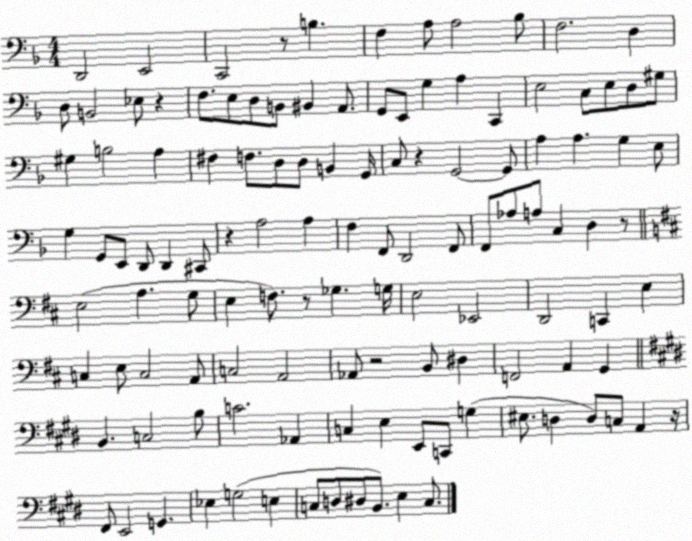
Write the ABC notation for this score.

X:1
T:
M:4/4
L:1/8
K:F clef=bass
D,,4 E,,4 | C,,4 z =B,3 | F,2 A, A,4 B, | F,6 D,2 |
D, =B,,4 _E, z2 | F,3/2 E, D, =B,, ^B,,2 A,,3/2 | G,, E,, G,2 A,2 C,,2 | E,4 C, E, D, ^G, |
^G,2 =B,4 A,2 | ^F,2 =F,3/2 D, D, =B,,2 G,,/2 | C, z2 G,,4- G,, | A,2 A,3 G,2 E, |
G,2 G,, E,, D,, D,,2 ^C,, | z2 A,4 A,2 | F,2 F,, D,,4 F,, | F,, _A, =A, C,2 D,2 z ||
K:D clef=bass
(E,4 A,3 G, | E,2 =F,3/2) z _G,3 =G,/2 | E,4 _E,,4 | D,,4 =C,,2 E,2 |
=C,2 E, =C,4 A,, | =C,4 A,,4 | _A,, z4 B,, ^D,2 | =F,,4 A,,2 G,,2 ||
K:E clef=bass
B,,3 =C,4 B, | =C6 _A,,2 | =C,2 E,2 E,, =C,, (=G,2 | ^E,3/2 =D,2 =D,) =C, A,,2 z/2 |
F,, E,,4 =G,,3 | _E,2 (=G,4 =E,2 | =C, =D, ^D, B,,3/2) E,2 =C,3/2 |]